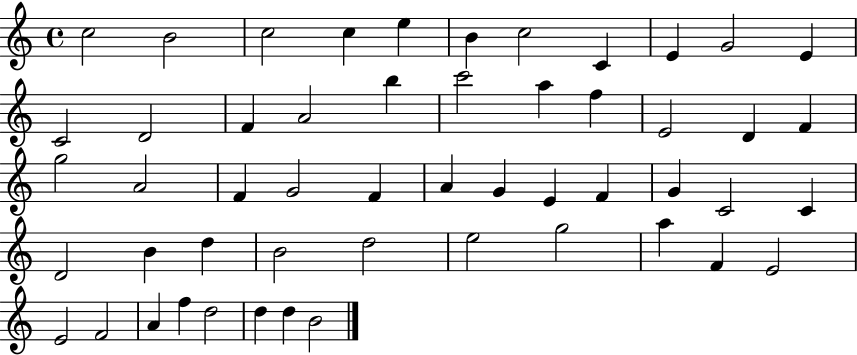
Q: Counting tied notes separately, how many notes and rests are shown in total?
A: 52